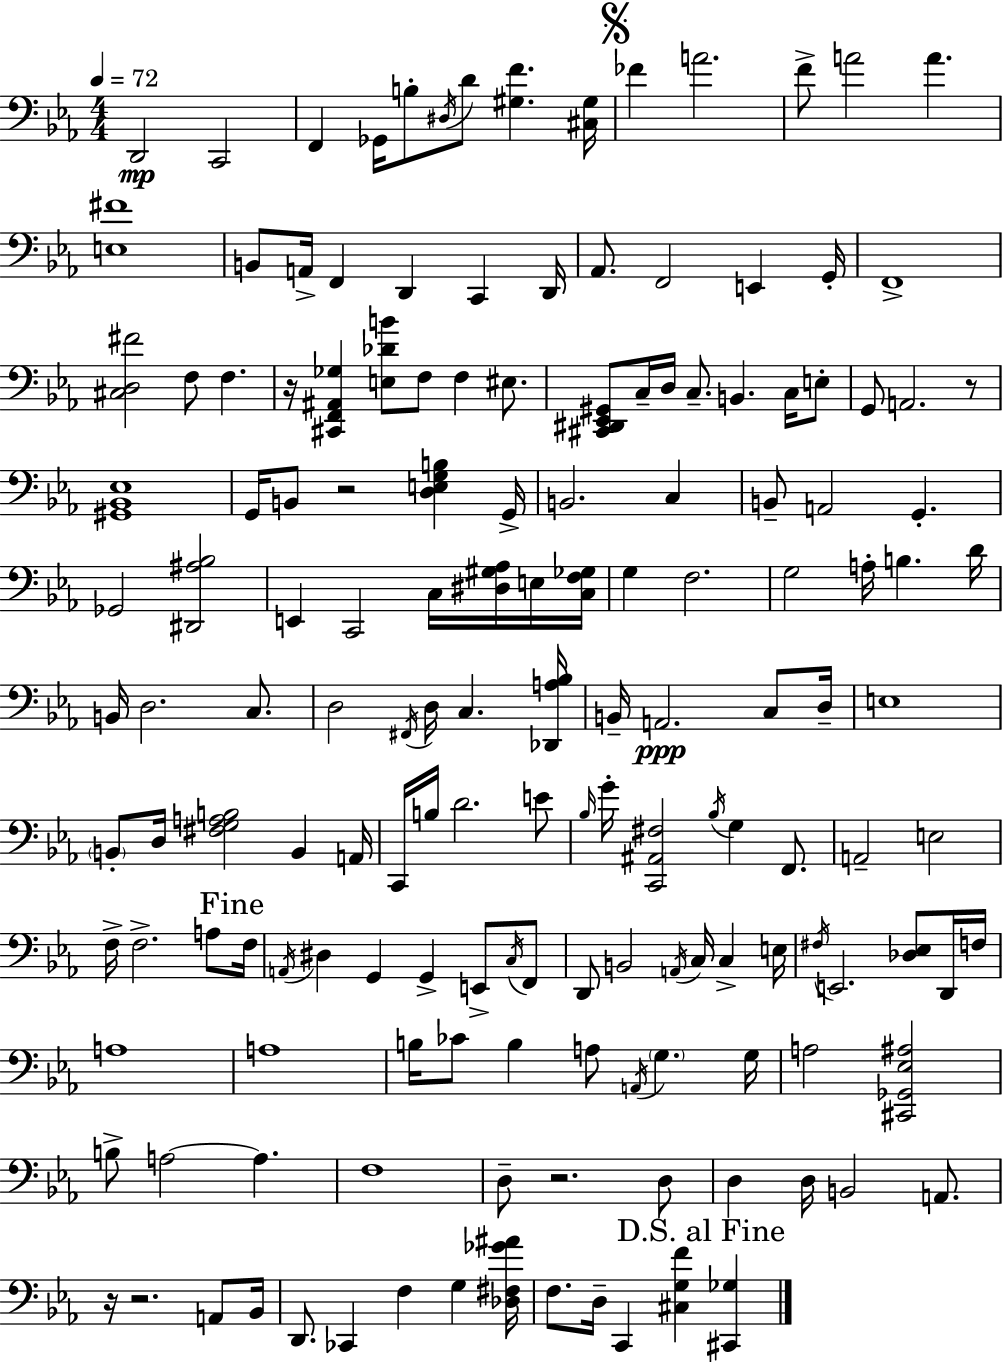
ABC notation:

X:1
T:
M:4/4
L:1/8
Q:1/4=72
K:Cm clef=bass
!mp!D,,4 C,,4 | F,,2 _G,,/2 .=B, {/^D,/2} =D [^G,F]3 [^C,^G,]/2 !segno!| _F2 =A6 | !accent!F =A4 =A3 |
[=E,^F]8 | =B,, !accent!=A,,/2 F,,2 D,,2 C,,2 D,,/2 | A,,3/2 F,,4 =E,,2 .G,,/2 | !accent!F,,8 |
[^C,D,^F]4 =F, =F,3 | z/2 [^C,,F,,^A,,_G,]2 [=E,_D=B] F, F,2 ^E,3/2 | [^C,,^D,,E,,^G,,] !tenuto!=C,/2 =D,/2 !tenuto!=C,3/2 =B,,3 =C,/2 .=E, | G,, =A,,6 z |
[^G,,B,,E,]8 | G,,/2 =B,, z4 [D,=E,G,=B,]2 !accent!G,,/2 | =B,,6 C,2 | !tenuto!=B,, =A,,4 .G,,3 |
_G,,4 [^D,,^A,B,]4 | =E,,2 C,,4 C,/2 [^D,^G,A,]/2 =E,/2 [C,F,_G,]/2 | G,2 F,6 | G,4 .=A,/2 =B,3 D/2 |
=B,,/2 D,6 C,3/2 | D,4 {/^F,,/2} D,/2 C,3 [_D,,=A,B,]/2 | !tenuto!=B,,/2 !ppp!=A,,6 C, !tenuto!D,/2 | =E,8 |
.=B,, D,/2 [^F,G,=A,=B,]4 =B,,2 =A,,/2 | C,,/2 =B,/2 D6 =E | {B,/2} .G/2 [C,,^A,,^F,]4 {/B,/2} G,2 =F,,3/2 | !tenuto!=A,,4 =E,4 |
!accent!F,/2 !accent!F,6 =A, F,/2 "^Fine"| {/=A,,/2} ^D,2 G,,2 !accent!G,,2 !accent!=E,, {/C,/2} F,, | D,, =B,,4 {/=A,,/2} C,/2 !accent!C,2 =E,/2 | {/^F,/2} =E,,6 [_D,_E,] =D,,/2 =F,/2 |
=A,8 | =A,8 | =B,/2 _C =B,2 =A, {/=A,,/2} G,3 G,/2 | =A,4 [^C,,_G,,E,^A,]4 |
!accent!=B, =A,4- =A,3 | F,8 | !tenuto!D, z6 D, | D,2 D,/2 =B,,4 =A,,3/2 |
z/2 z6 =A,, B,,/2 | D,,3/2 _C,,2 F,2 G,2 [_D,^F,_G^A]/2 | F,3/2 !tenuto!D,/2 C,,2 [^C,G,F]2 [^C,,_G,]2 "^D.S. al Fine"|]